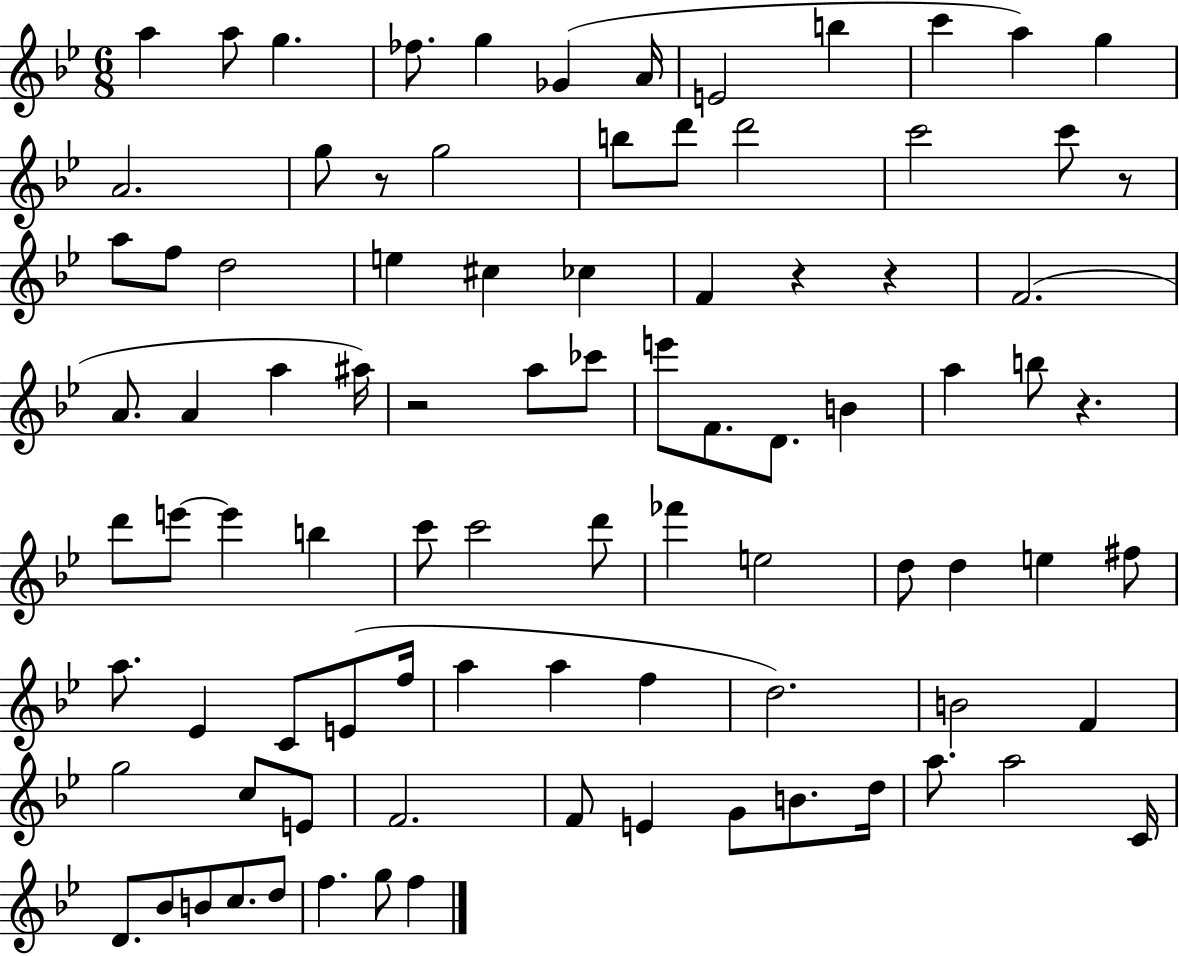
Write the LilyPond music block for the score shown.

{
  \clef treble
  \numericTimeSignature
  \time 6/8
  \key bes \major
  a''4 a''8 g''4. | fes''8. g''4 ges'4( a'16 | e'2 b''4 | c'''4 a''4) g''4 | \break a'2. | g''8 r8 g''2 | b''8 d'''8 d'''2 | c'''2 c'''8 r8 | \break a''8 f''8 d''2 | e''4 cis''4 ces''4 | f'4 r4 r4 | f'2.( | \break a'8. a'4 a''4 ais''16) | r2 a''8 ces'''8 | e'''8 f'8. d'8. b'4 | a''4 b''8 r4. | \break d'''8 e'''8~ e'''4 b''4 | c'''8 c'''2 d'''8 | fes'''4 e''2 | d''8 d''4 e''4 fis''8 | \break a''8. ees'4 c'8 e'8( f''16 | a''4 a''4 f''4 | d''2.) | b'2 f'4 | \break g''2 c''8 e'8 | f'2. | f'8 e'4 g'8 b'8. d''16 | a''8. a''2 c'16 | \break d'8. bes'8 b'8 c''8. d''8 | f''4. g''8 f''4 | \bar "|."
}